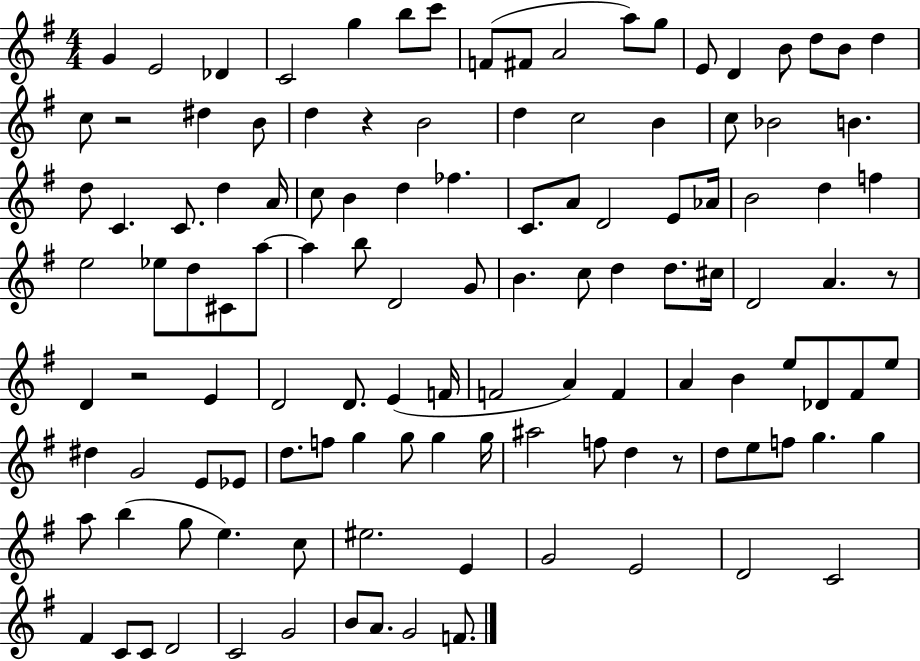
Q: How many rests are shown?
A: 5